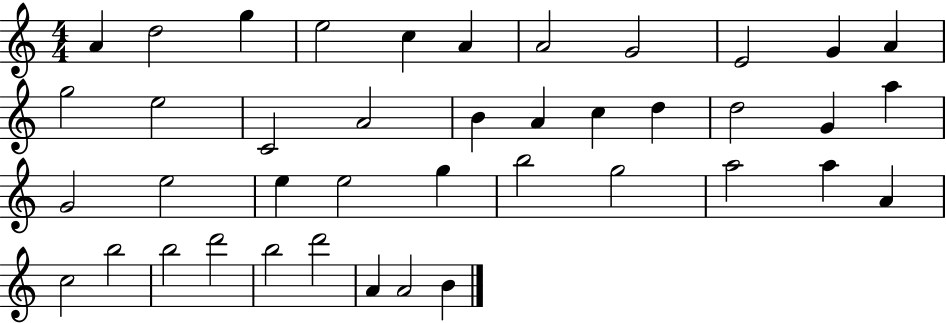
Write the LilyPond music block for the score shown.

{
  \clef treble
  \numericTimeSignature
  \time 4/4
  \key c \major
  a'4 d''2 g''4 | e''2 c''4 a'4 | a'2 g'2 | e'2 g'4 a'4 | \break g''2 e''2 | c'2 a'2 | b'4 a'4 c''4 d''4 | d''2 g'4 a''4 | \break g'2 e''2 | e''4 e''2 g''4 | b''2 g''2 | a''2 a''4 a'4 | \break c''2 b''2 | b''2 d'''2 | b''2 d'''2 | a'4 a'2 b'4 | \break \bar "|."
}